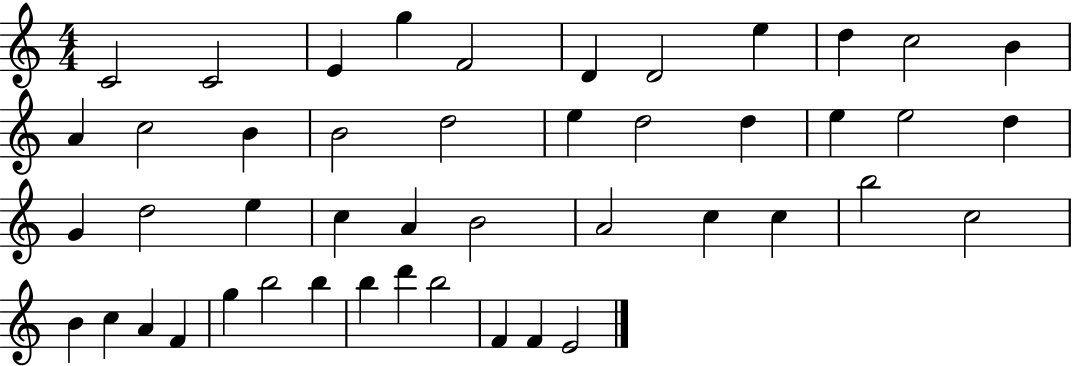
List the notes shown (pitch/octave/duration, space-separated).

C4/h C4/h E4/q G5/q F4/h D4/q D4/h E5/q D5/q C5/h B4/q A4/q C5/h B4/q B4/h D5/h E5/q D5/h D5/q E5/q E5/h D5/q G4/q D5/h E5/q C5/q A4/q B4/h A4/h C5/q C5/q B5/h C5/h B4/q C5/q A4/q F4/q G5/q B5/h B5/q B5/q D6/q B5/h F4/q F4/q E4/h